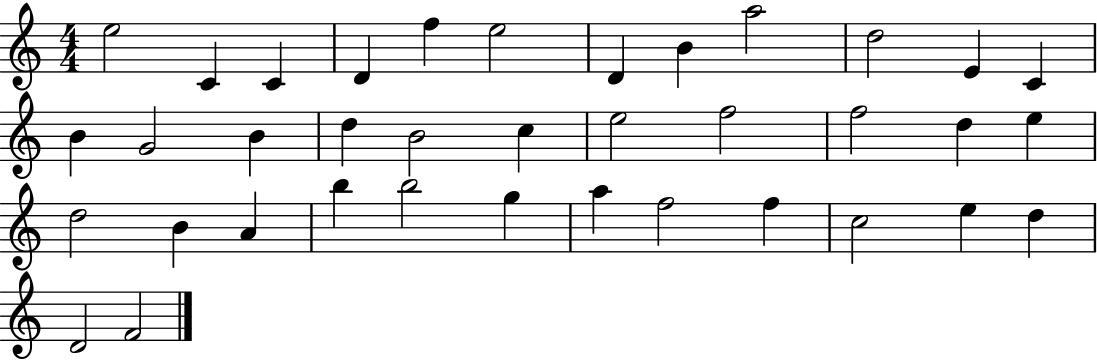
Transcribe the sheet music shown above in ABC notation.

X:1
T:
M:4/4
L:1/8
K:C
e4 C2 C2 | D2 f2 e4 | D2 B2 a4 | d4 E2 C2 |
B2 G4 B2 | d2 B4 c2 | e4 f4 | f4 d2 e2 |
d4 B2 A2 | b2 b4 g2 | a2 f4 f2 | c4 e2 d2 |
D4 F4 |]